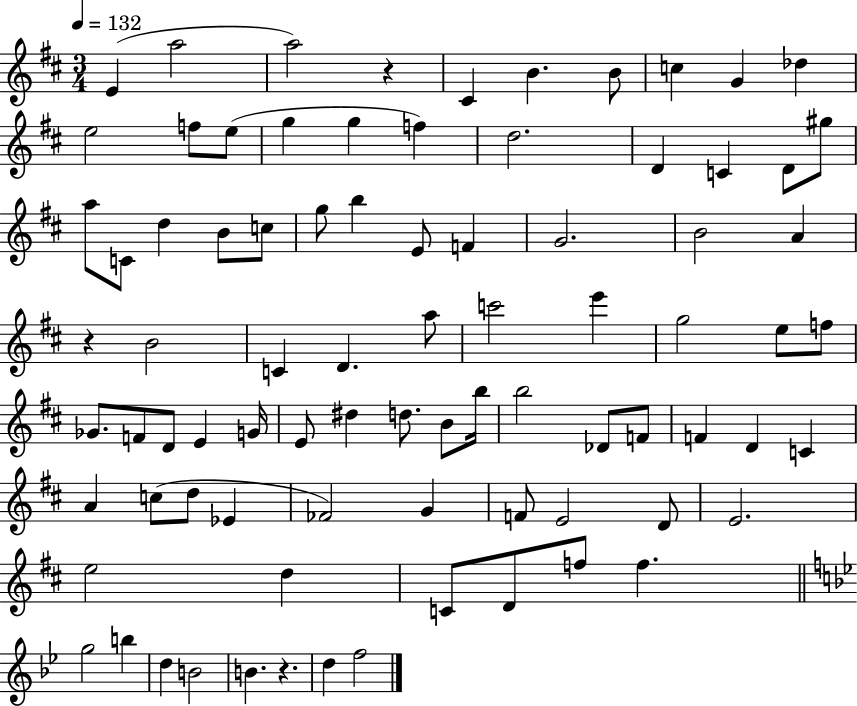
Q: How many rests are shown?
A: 3